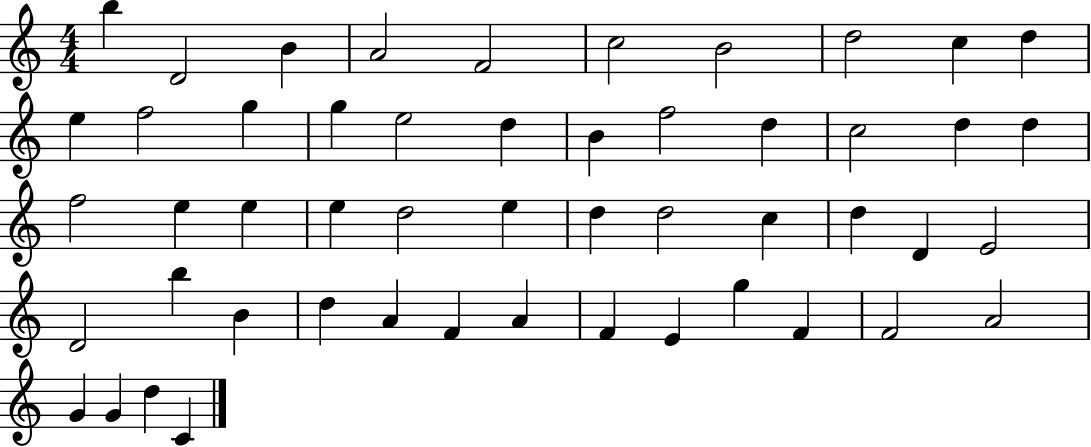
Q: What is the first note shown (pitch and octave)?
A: B5